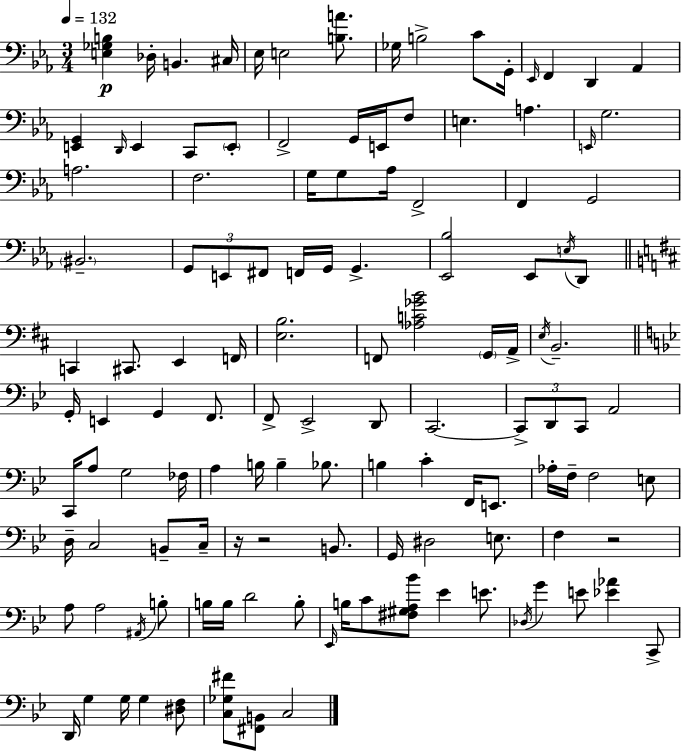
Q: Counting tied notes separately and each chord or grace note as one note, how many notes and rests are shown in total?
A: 125